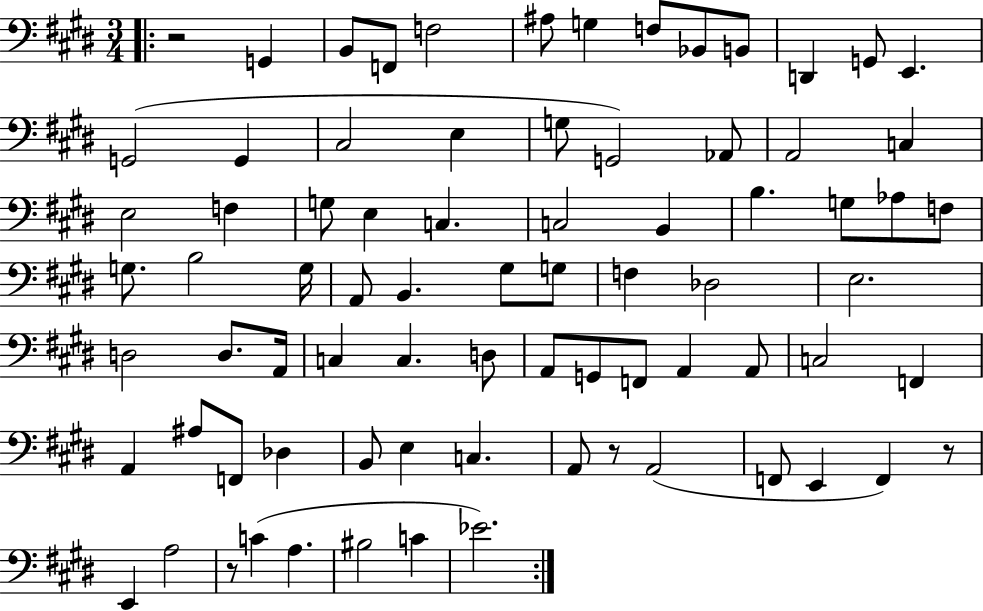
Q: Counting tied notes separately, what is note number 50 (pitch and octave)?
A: G2